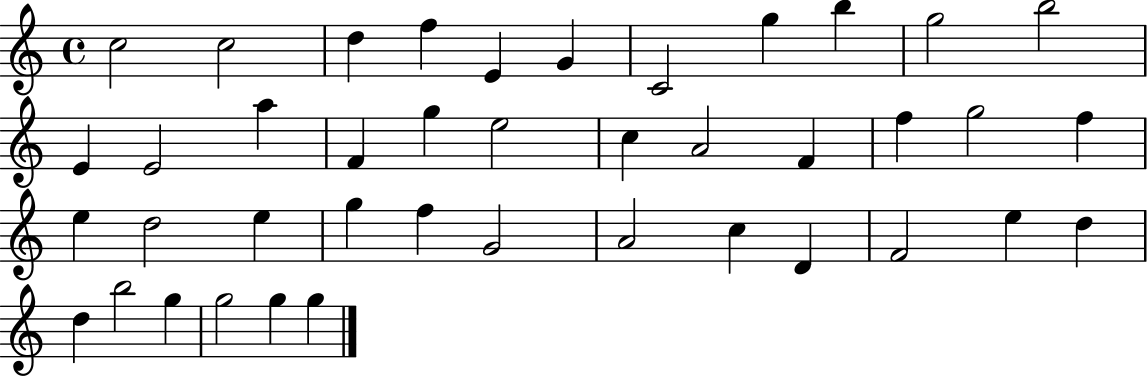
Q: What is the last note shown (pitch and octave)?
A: G5